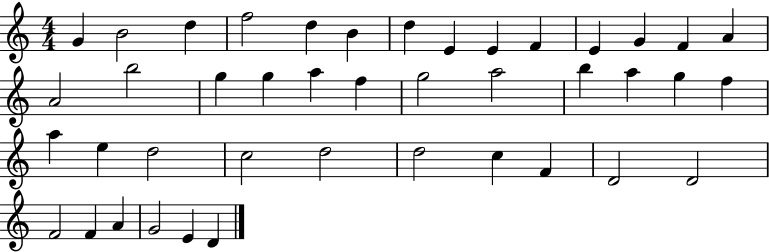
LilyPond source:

{
  \clef treble
  \numericTimeSignature
  \time 4/4
  \key c \major
  g'4 b'2 d''4 | f''2 d''4 b'4 | d''4 e'4 e'4 f'4 | e'4 g'4 f'4 a'4 | \break a'2 b''2 | g''4 g''4 a''4 f''4 | g''2 a''2 | b''4 a''4 g''4 f''4 | \break a''4 e''4 d''2 | c''2 d''2 | d''2 c''4 f'4 | d'2 d'2 | \break f'2 f'4 a'4 | g'2 e'4 d'4 | \bar "|."
}